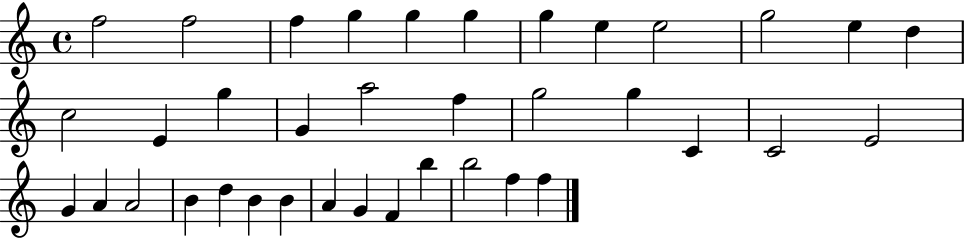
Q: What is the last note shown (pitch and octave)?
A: F5